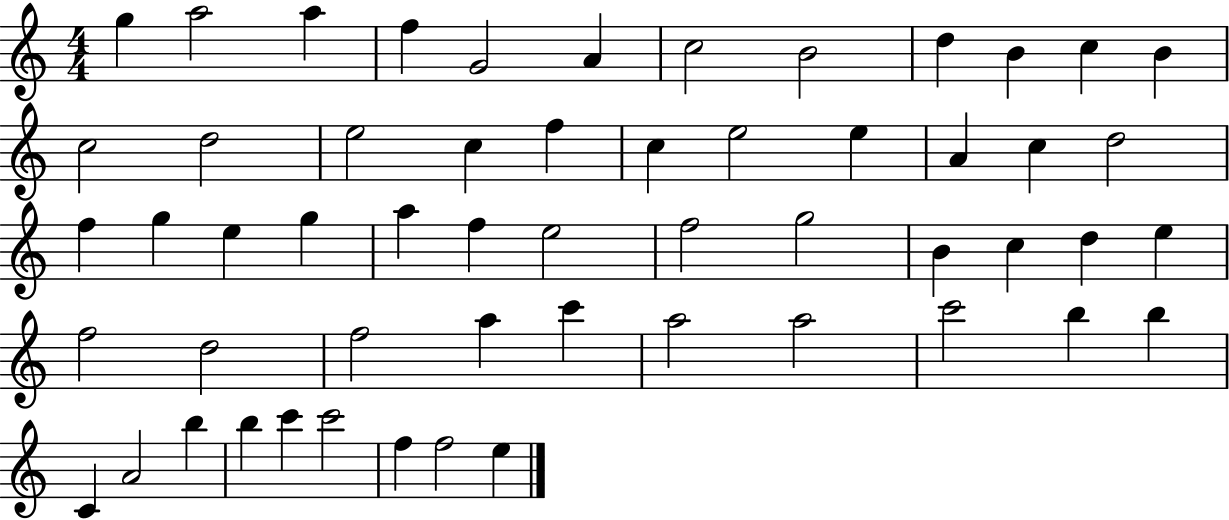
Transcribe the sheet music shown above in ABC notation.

X:1
T:
M:4/4
L:1/8
K:C
g2 a4 a2 | f2 G4 A2 | c4 B4 | d2 B2 c2 B2 |
c4 d4 | e4 c2 f2 | c2 e4 e2 | A2 c2 d4 |
f2 g2 e2 g2 | a2 f2 e4 | f4 g4 | B2 c2 d2 e2 |
f4 d4 | f4 a2 c'2 | a4 a4 | c'4 b2 b2 |
C2 A4 b2 | b2 c'2 c'4 | f2 f4 e2 |]